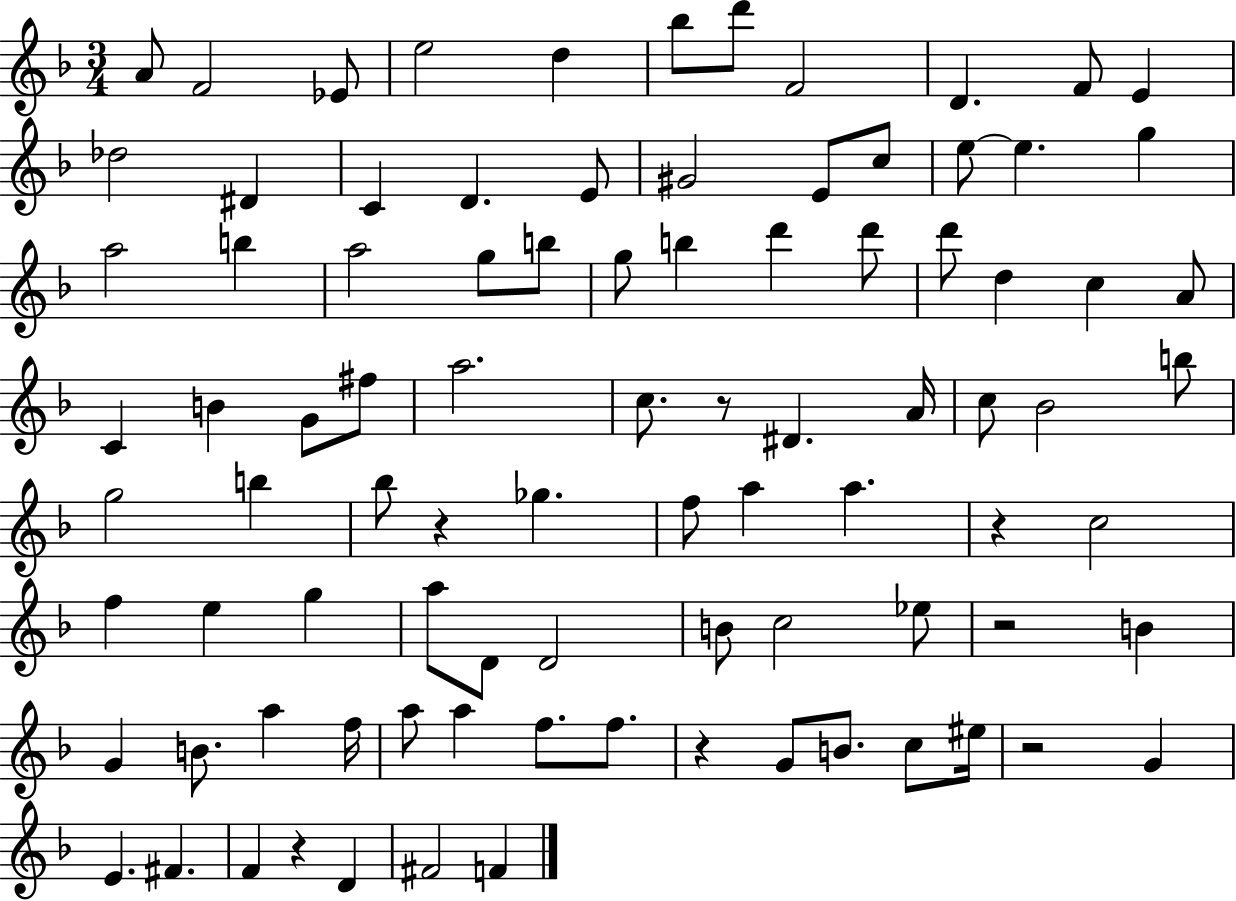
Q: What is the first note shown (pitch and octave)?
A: A4